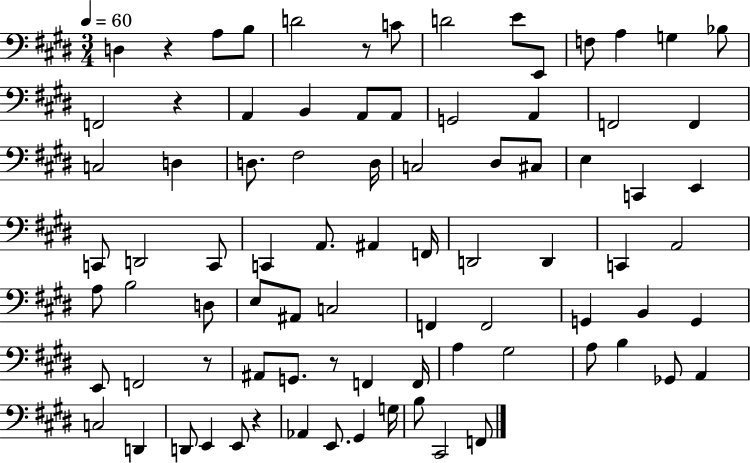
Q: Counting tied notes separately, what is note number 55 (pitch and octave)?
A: E2